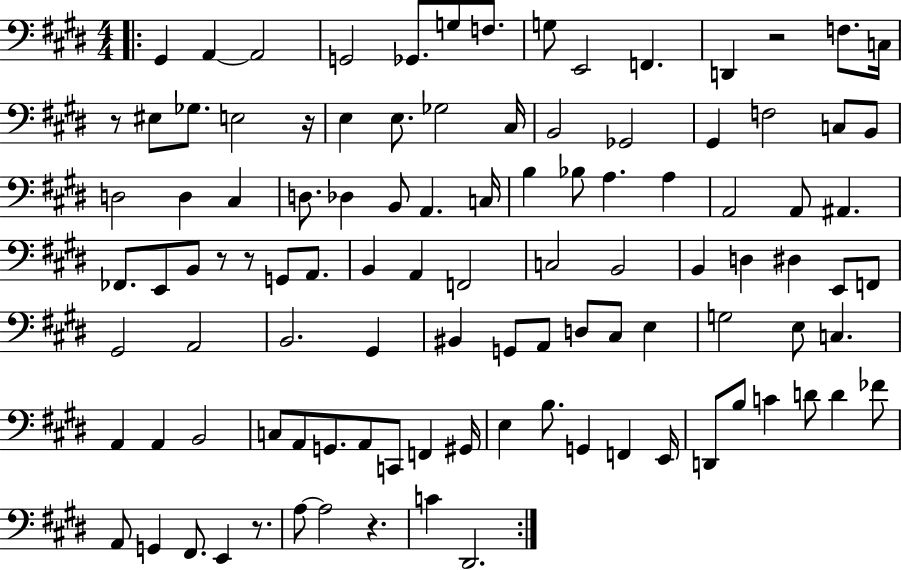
X:1
T:
M:4/4
L:1/8
K:E clef=bass
|: G,,2 A,,2- A,,4 | =G,,4 _G,,3/2 =G, =F,3/2 | =G, E,,4 =F,,3 | =D,,2 z4 =F,3/2 =C,/2 |
z ^E, _G,3/2 =E,4 z/2 | E,2 E,3/2 _G,4 C,/2 | B,,4 _G,,4 | G,,2 =F,4 =C, B,, |
=D,4 =D,2 C,2 | =D,3/2 _D,2 B,, A,,3 =C,/2 | B,2 _B, A,3 A,2 | A,,4 A,, ^A,,3 |
_F,,3/2 E,, B,, z z =G,, A,,3/2 | B,,2 A,,2 =F,,4 | =C,4 B,,4 | B,,2 =D,2 ^D,2 E,, =F,, |
G,,4 A,,4 | B,,6 G,,2 | ^B,,2 =G,, A,, =D, C, E,2 | =G,4 E, =C,3 |
A,,2 A,,2 B,,4 | =C, A,, =G,,3/2 A,, =C,, =F,,2 ^G,,/2 | E,2 B,3/2 =G,,2 =F,,2 E,,/2 | =D,, B, =C2 =D =D2 _F |
A,, =G,,2 F,,3/2 E,,2 z3/2 | A,- A,4 z3 | =C2 D,,6 :|